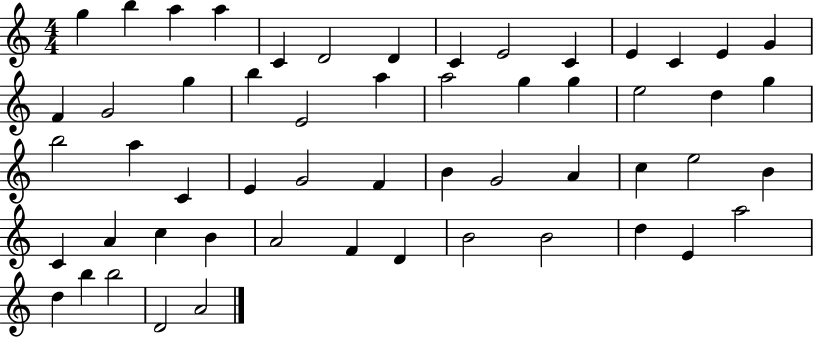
{
  \clef treble
  \numericTimeSignature
  \time 4/4
  \key c \major
  g''4 b''4 a''4 a''4 | c'4 d'2 d'4 | c'4 e'2 c'4 | e'4 c'4 e'4 g'4 | \break f'4 g'2 g''4 | b''4 e'2 a''4 | a''2 g''4 g''4 | e''2 d''4 g''4 | \break b''2 a''4 c'4 | e'4 g'2 f'4 | b'4 g'2 a'4 | c''4 e''2 b'4 | \break c'4 a'4 c''4 b'4 | a'2 f'4 d'4 | b'2 b'2 | d''4 e'4 a''2 | \break d''4 b''4 b''2 | d'2 a'2 | \bar "|."
}